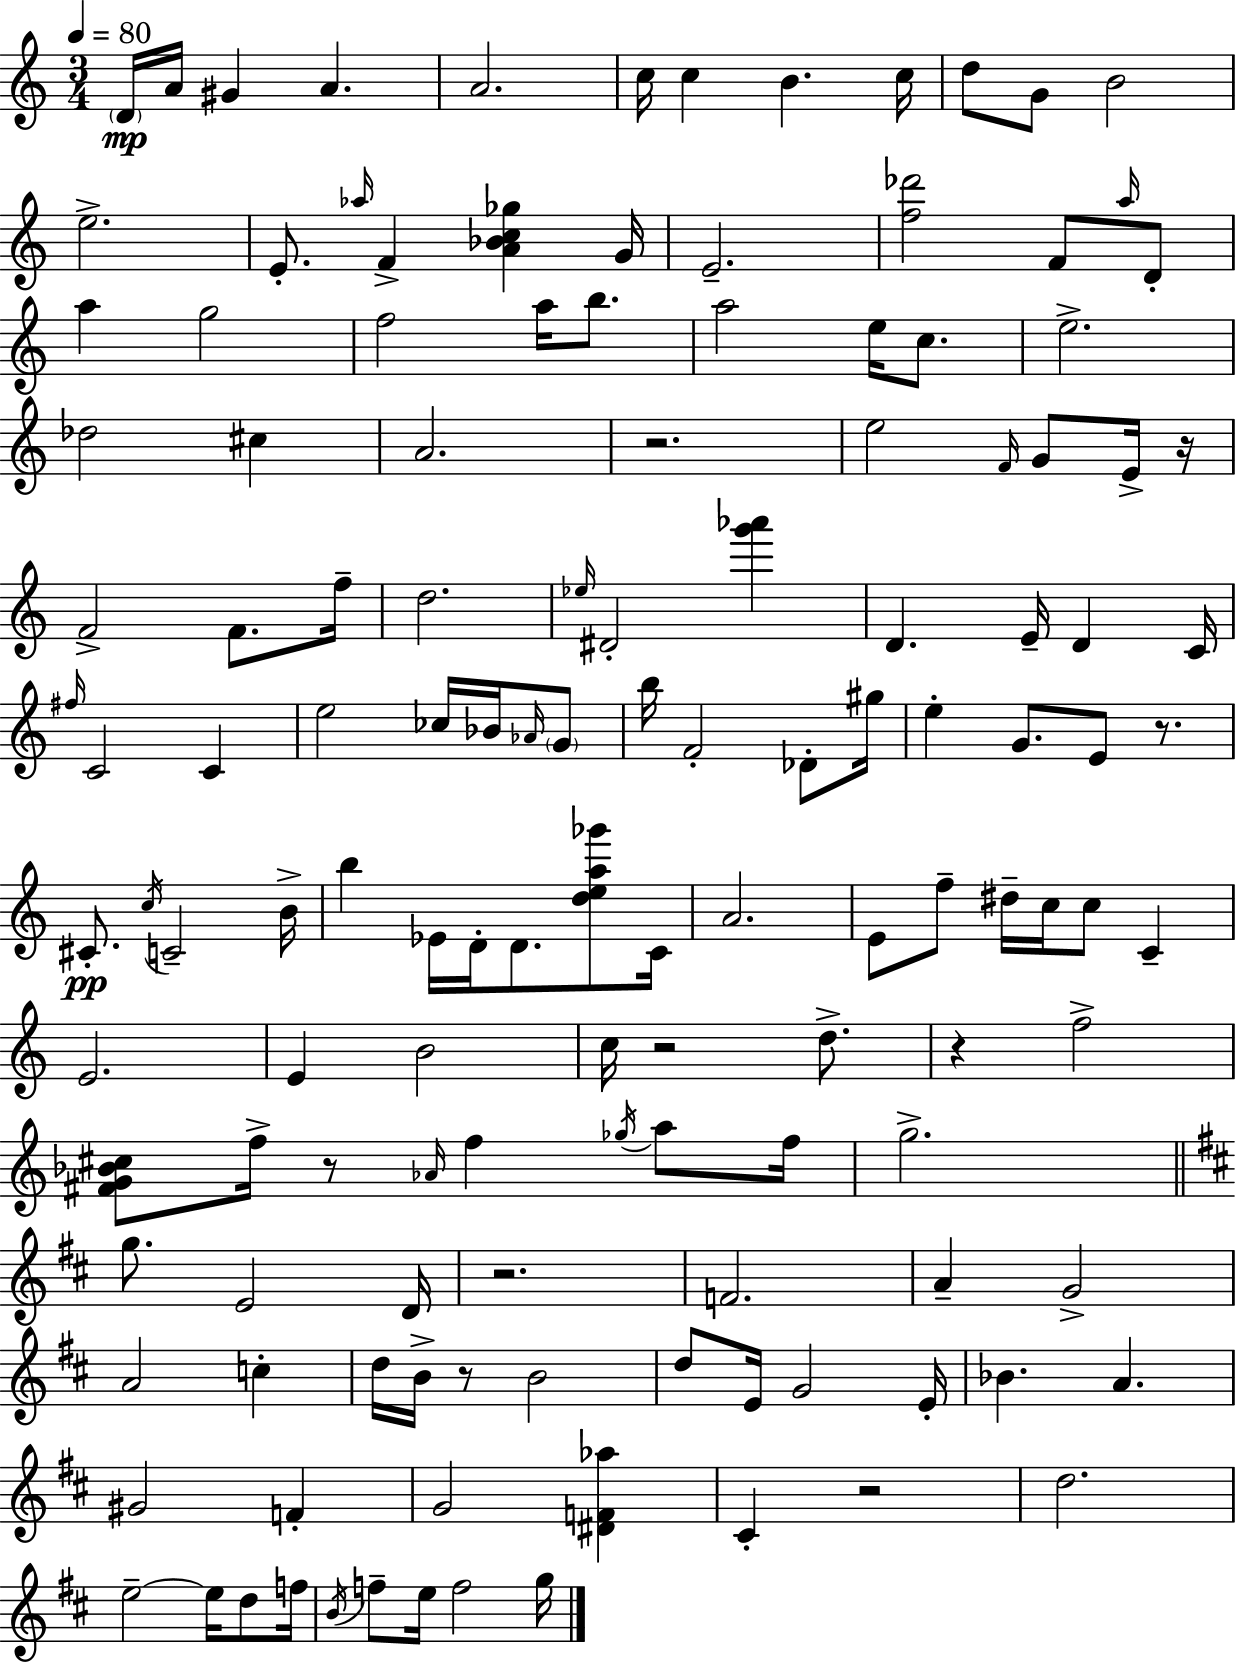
{
  \clef treble
  \numericTimeSignature
  \time 3/4
  \key c \major
  \tempo 4 = 80
  \parenthesize d'16\mp a'16 gis'4 a'4. | a'2. | c''16 c''4 b'4. c''16 | d''8 g'8 b'2 | \break e''2.-> | e'8.-. \grace { aes''16 } f'4-> <a' bes' c'' ges''>4 g'16 | e'2.-- | <f'' des'''>2 f'8 \grace { a''16 } d'8-. | \break a''4 g''2 | f''2 a''16 b''8. | a''2 e''16 c''8. | e''2.-> | \break des''2 cis''4 | a'2. | r2. | e''2 \grace { f'16 } g'8 e'16-> r16 | \break f'2-> f'8. f''16-- | d''2. | \grace { ees''16 } dis'2-. <g''' aes'''>4 | d'4. e'16-- d'4 c'16 | \break \grace { fis''16 } c'2 c'4 | e''2 ces''16 bes'16 \grace { aes'16 } \parenthesize g'8 | b''16 f'2-. des'8-. gis''16 | e''4-. g'8. e'8 r8. | \break cis'8.-.\pp \acciaccatura { c''16 } c'2-- b'16-> | b''4 ees'16 d'16-. d'8. <d'' e'' a'' ges'''>8 c'16 | a'2. | e'8 f''8-- dis''16-- c''16 c''8 c'4-- | \break e'2. | e'4 b'2 | c''16 r2 d''8.-> | r4 f''2-> | \break <fis' g' bes' cis''>8 f''16-> r8 \grace { aes'16 } f''4 \acciaccatura { ges''16 } a''8 f''16 | g''2.-> | \bar "||" \break \key d \major g''8. e'2 d'16 | r2. | f'2. | a'4-- g'2-> | \break a'2 c''4-. | d''16 b'16-> r8 b'2 | d''8 e'16 g'2 e'16-. | bes'4. a'4. | \break gis'2 f'4-. | g'2 <dis' f' aes''>4 | cis'4-. r2 | d''2. | \break e''2--~ e''16 d''8 f''16 | \acciaccatura { b'16 } f''8-- e''16 f''2 g''16 | \bar "|."
}